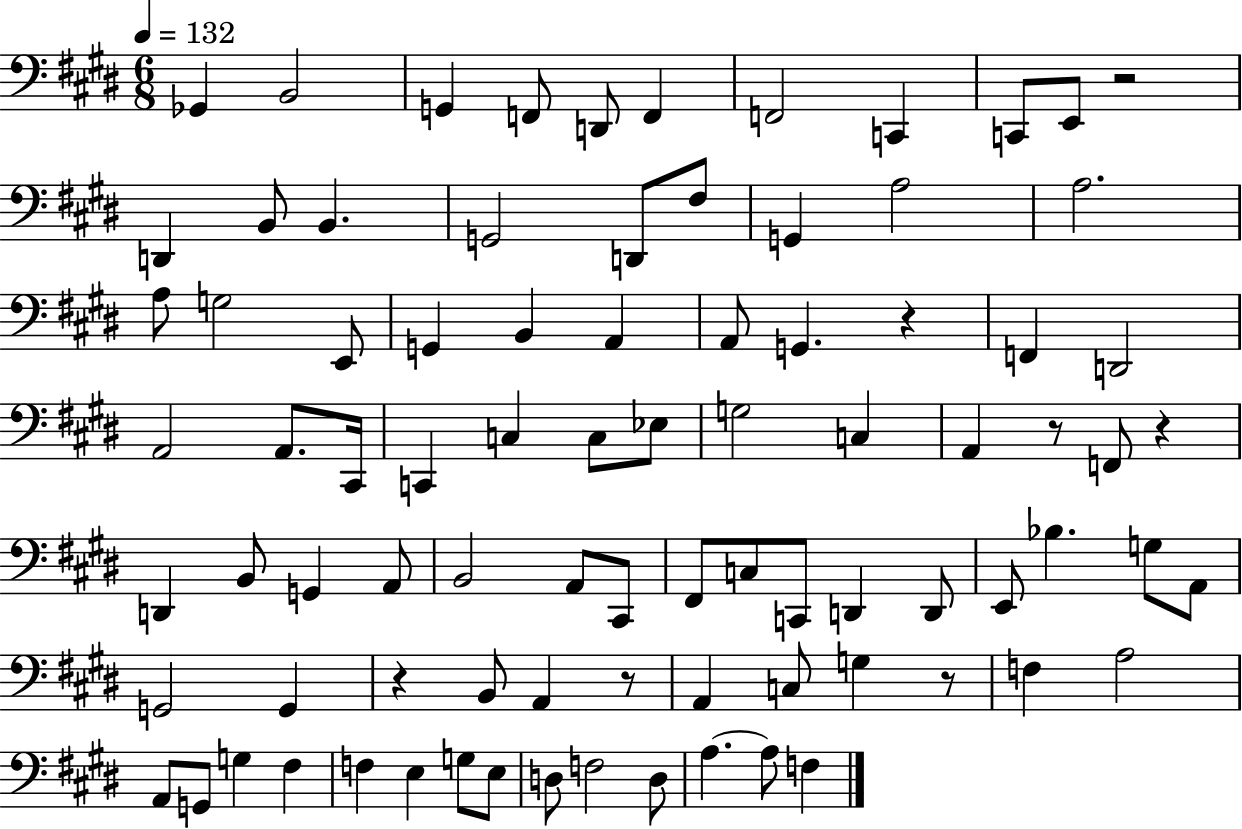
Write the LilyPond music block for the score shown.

{
  \clef bass
  \numericTimeSignature
  \time 6/8
  \key e \major
  \tempo 4 = 132
  ges,4 b,2 | g,4 f,8 d,8 f,4 | f,2 c,4 | c,8 e,8 r2 | \break d,4 b,8 b,4. | g,2 d,8 fis8 | g,4 a2 | a2. | \break a8 g2 e,8 | g,4 b,4 a,4 | a,8 g,4. r4 | f,4 d,2 | \break a,2 a,8. cis,16 | c,4 c4 c8 ees8 | g2 c4 | a,4 r8 f,8 r4 | \break d,4 b,8 g,4 a,8 | b,2 a,8 cis,8 | fis,8 c8 c,8 d,4 d,8 | e,8 bes4. g8 a,8 | \break g,2 g,4 | r4 b,8 a,4 r8 | a,4 c8 g4 r8 | f4 a2 | \break a,8 g,8 g4 fis4 | f4 e4 g8 e8 | d8 f2 d8 | a4.~ a8 f4 | \break \bar "|."
}